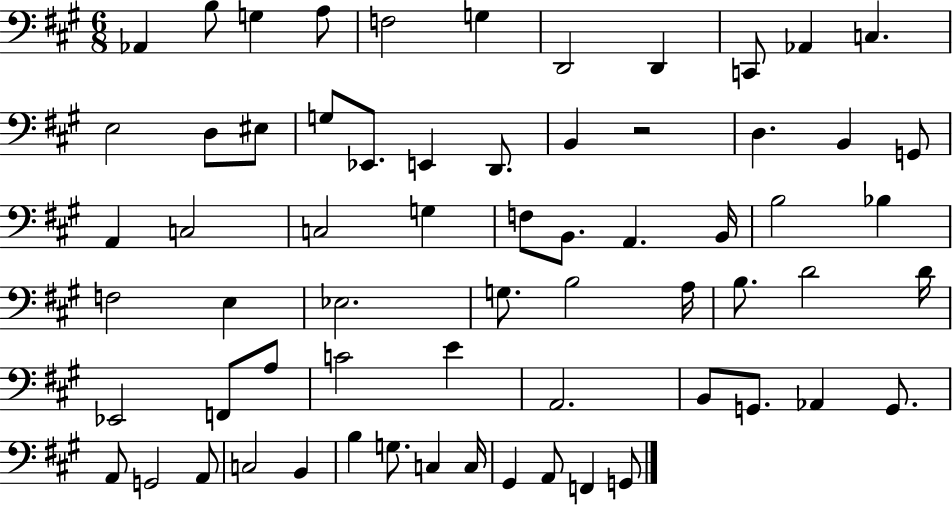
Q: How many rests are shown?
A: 1